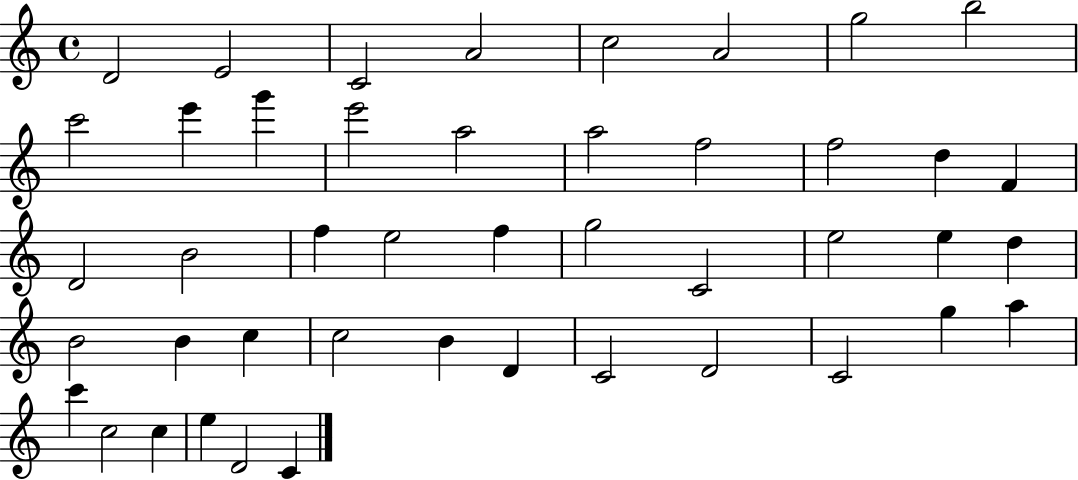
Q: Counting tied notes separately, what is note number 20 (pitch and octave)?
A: B4